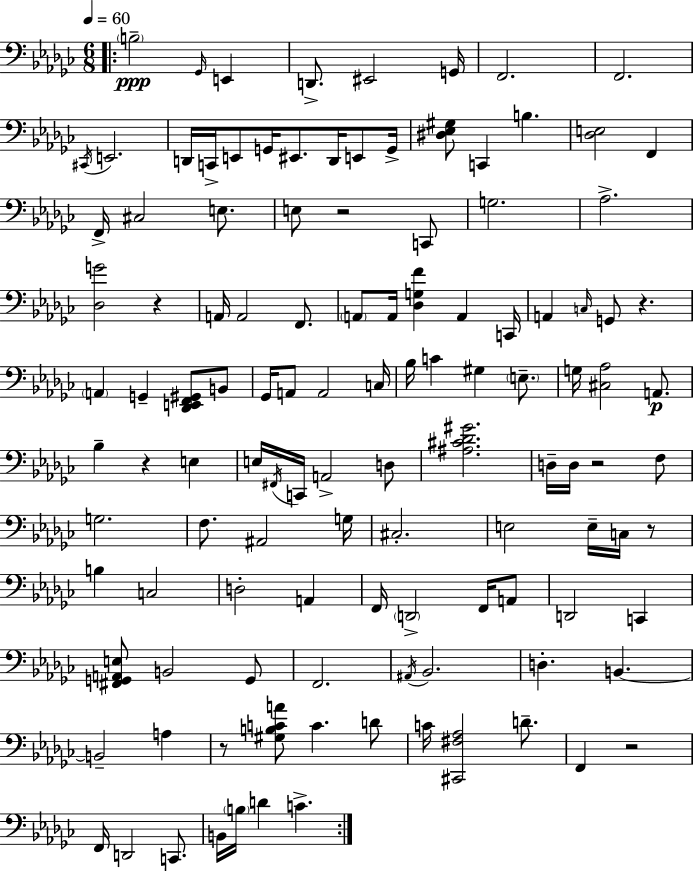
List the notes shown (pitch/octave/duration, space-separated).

B3/h {Gb2/s} E2/q D2/e. E#2/h G2/s F2/h. F2/h. {C#2/s} E2/h. D2/s C2/s E2/e G2/s E#2/e. D2/s E2/e G2/s [D#3,Eb3,G#3]/e C2/q B3/q. [Db3,E3]/h F2/q F2/s C#3/h E3/e. E3/e R/h C2/e G3/h. Ab3/h. [Db3,G4]/h R/q A2/s A2/h F2/e. A2/e A2/s [Db3,G3,F4]/q A2/q C2/s A2/q {C3/s} G2/e R/q. A2/q G2/q [Db2,E2,F2,G#2]/e B2/e Gb2/s A2/e A2/h C3/s Bb3/s C4/q G#3/q E3/e. G3/s [C#3,Ab3]/h A2/e. Bb3/q R/q E3/q E3/s {F#2/s} C2/s A2/h D3/e [A#3,C#4,Db4,G#4]/h. D3/s D3/s R/h F3/e G3/h. F3/e. A#2/h G3/s C#3/h. E3/h E3/s C3/s R/e B3/q C3/h D3/h A2/q F2/s D2/h F2/s A2/e D2/h C2/q [F#2,G2,A2,E3]/e B2/h G2/e F2/h. {A#2/s} Bb2/h. D3/q. B2/q. B2/h A3/q R/e [G#3,B3,C4,A4]/e C4/q. D4/e C4/s [C#2,F#3,Ab3]/h D4/e. F2/q R/h F2/s D2/h C2/e. B2/s B3/s D4/q C4/q.